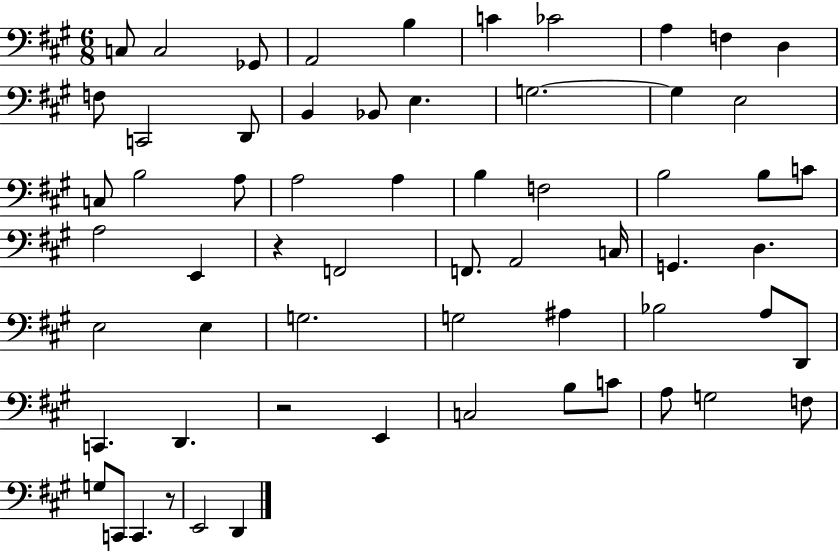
C3/e C3/h Gb2/e A2/h B3/q C4/q Cb4/h A3/q F3/q D3/q F3/e C2/h D2/e B2/q Bb2/e E3/q. G3/h. G3/q E3/h C3/e B3/h A3/e A3/h A3/q B3/q F3/h B3/h B3/e C4/e A3/h E2/q R/q F2/h F2/e. A2/h C3/s G2/q. D3/q. E3/h E3/q G3/h. G3/h A#3/q Bb3/h A3/e D2/e C2/q. D2/q. R/h E2/q C3/h B3/e C4/e A3/e G3/h F3/e G3/e C2/e C2/q. R/e E2/h D2/q